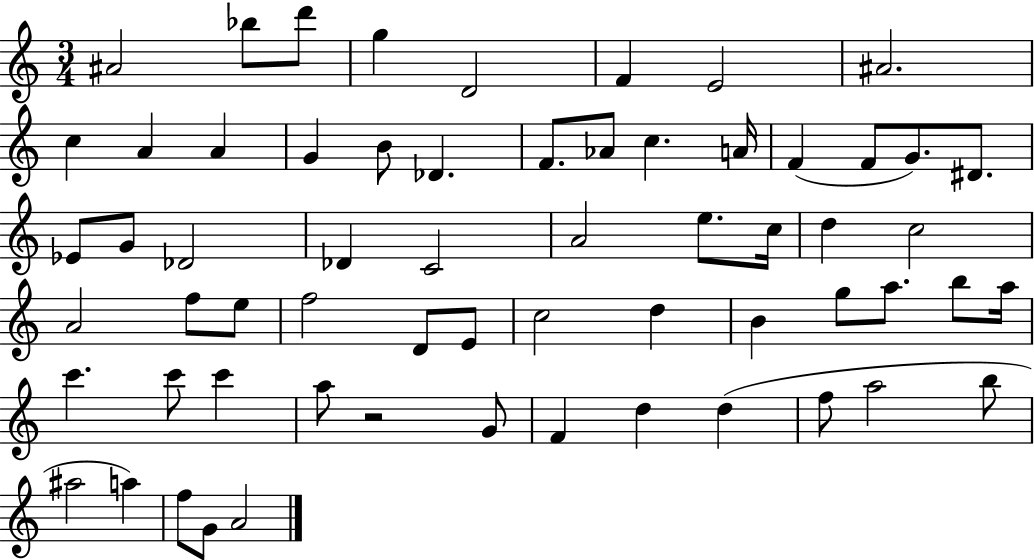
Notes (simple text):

A#4/h Bb5/e D6/e G5/q D4/h F4/q E4/h A#4/h. C5/q A4/q A4/q G4/q B4/e Db4/q. F4/e. Ab4/e C5/q. A4/s F4/q F4/e G4/e. D#4/e. Eb4/e G4/e Db4/h Db4/q C4/h A4/h E5/e. C5/s D5/q C5/h A4/h F5/e E5/e F5/h D4/e E4/e C5/h D5/q B4/q G5/e A5/e. B5/e A5/s C6/q. C6/e C6/q A5/e R/h G4/e F4/q D5/q D5/q F5/e A5/h B5/e A#5/h A5/q F5/e G4/e A4/h